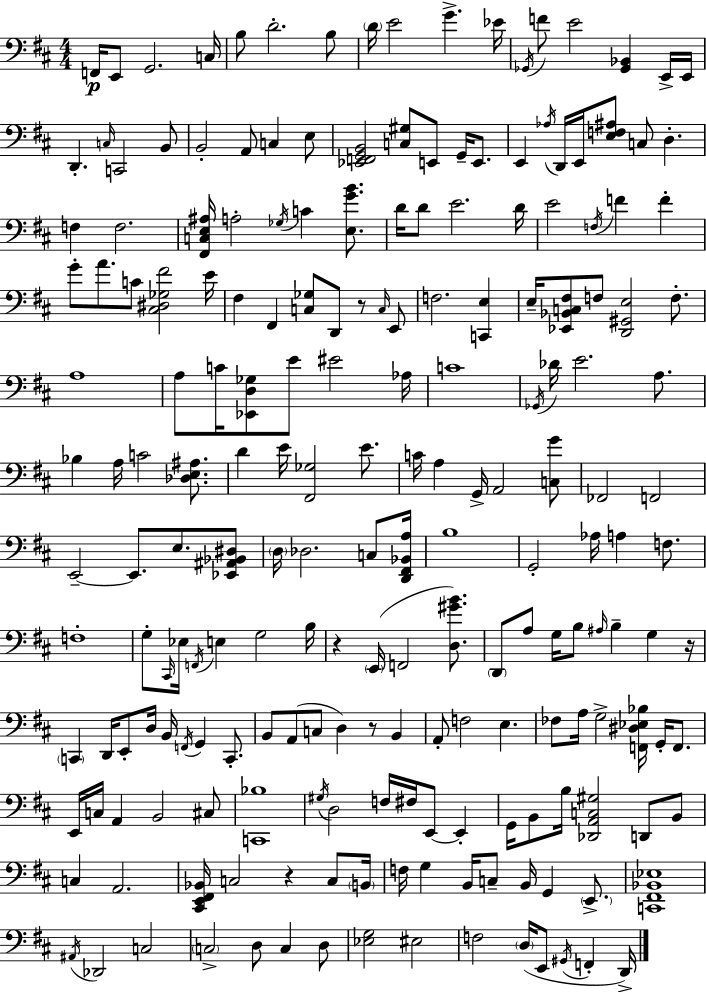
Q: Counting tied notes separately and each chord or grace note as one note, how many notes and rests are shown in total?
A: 202